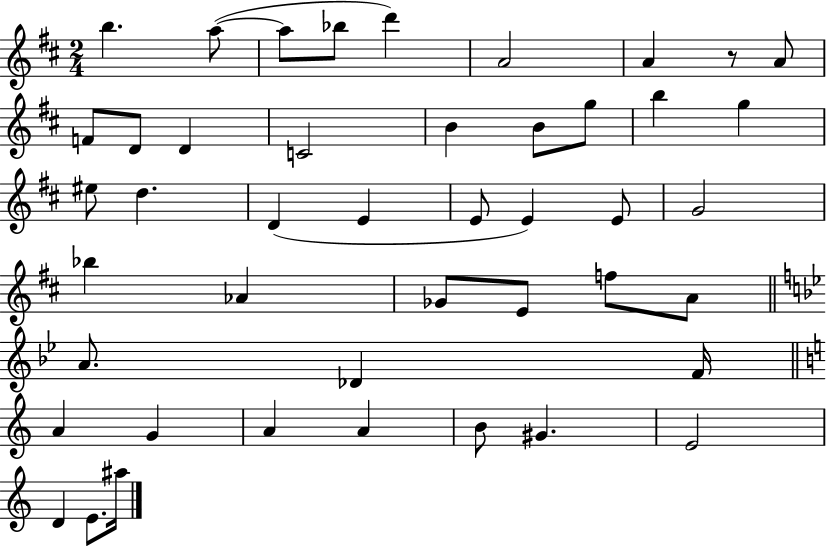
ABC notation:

X:1
T:
M:2/4
L:1/8
K:D
b3 (a- | a _b d'2) | A4 | A2 z A |
=F D D2 | =C4 | B2 B g | b2 g2 |
^e d3 | (D2 E2 | E E2) E | G4 |
_b2 _A2 | _G E =f A ||
K:Bb
A3/2 _D2 F/2 ||
K:C
A2 G2 | A2 A2 | B ^G3 | E4 |
D2 E3/2 ^a/2 |]